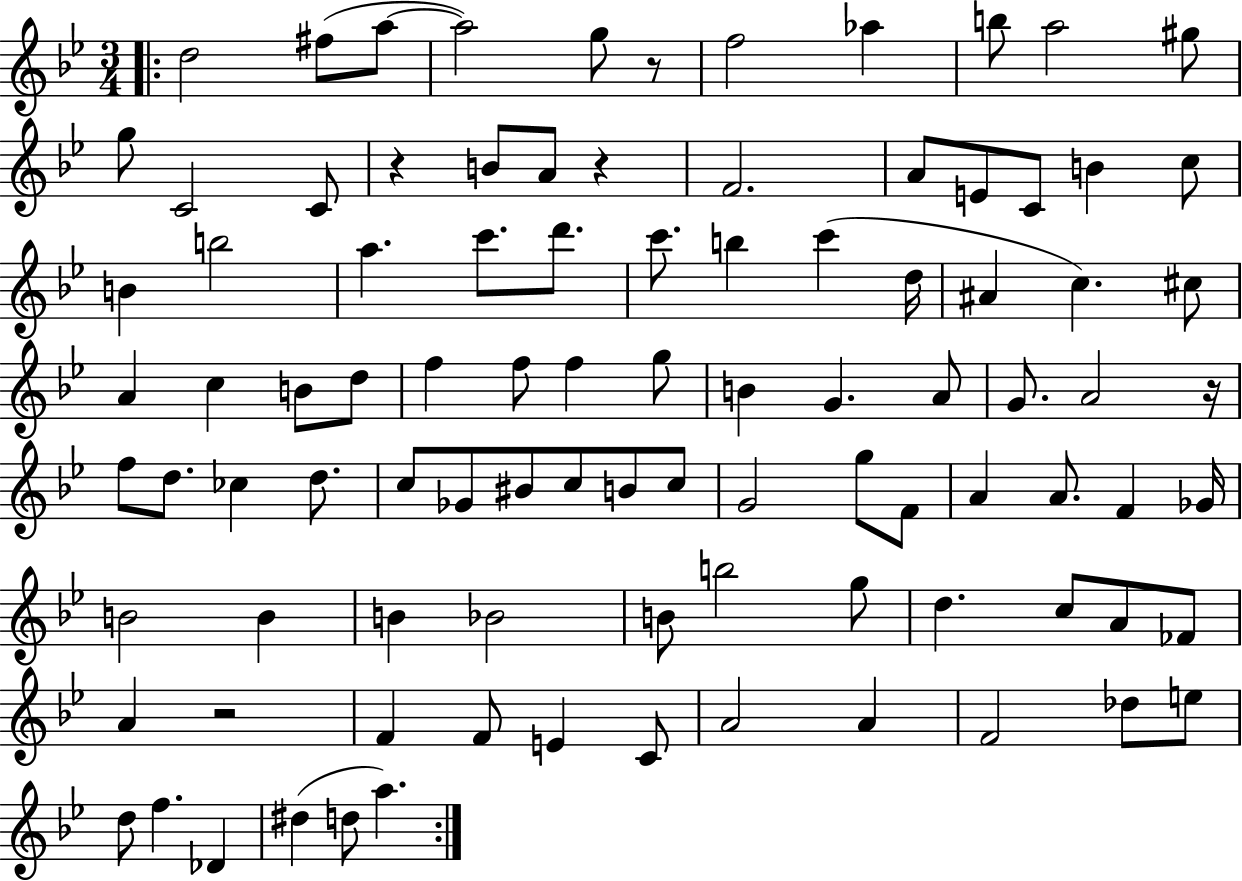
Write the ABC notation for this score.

X:1
T:
M:3/4
L:1/8
K:Bb
|: d4 (^f a- | a4) g z | f4 _a2 | =b a4 ^g |
g C4 C | z2 =B A z2 | F6 | A =E C =B2 c |
=B2 =b4 | a3 c'3/2 d'3/2 | c'3/2 =b2 (c'2 d/2 | ^A2 c3) ^c |
A2 c2 =B d | f2 f f2 g | =B2 G3 A | G3/2 A4 z/2 |
f d3/2 _c2 d3/2 | c _G ^B c =B c | G4 g F | A2 A3/2 F2 _G/2 |
=B4 =B2 | =B2 _B4 | =B =b4 g | d3 c A _F |
A2 z4 | F2 F =E2 C | A4 A2 | F4 _d =e |
d f3 _D2 | (^d2 =d a3) :|